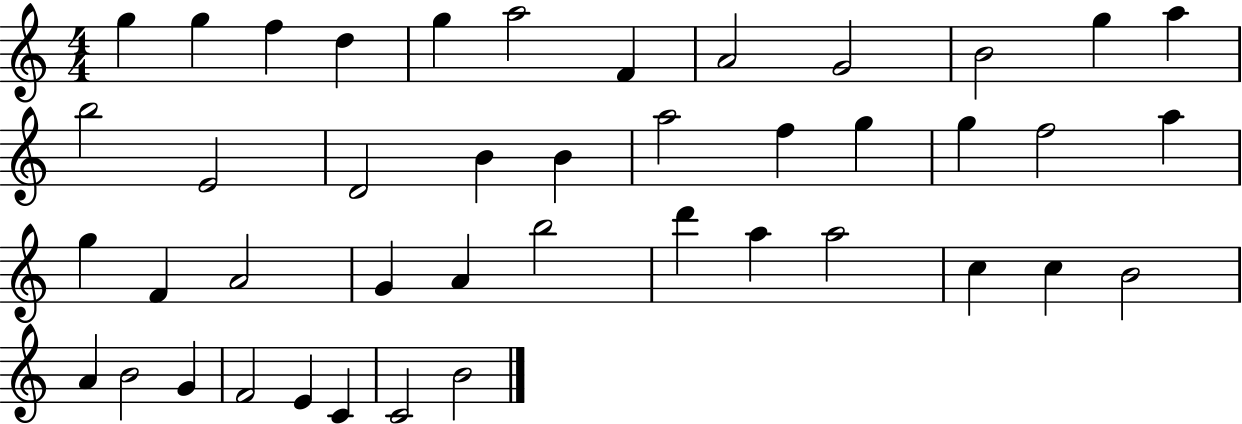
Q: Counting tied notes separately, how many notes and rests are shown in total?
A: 43